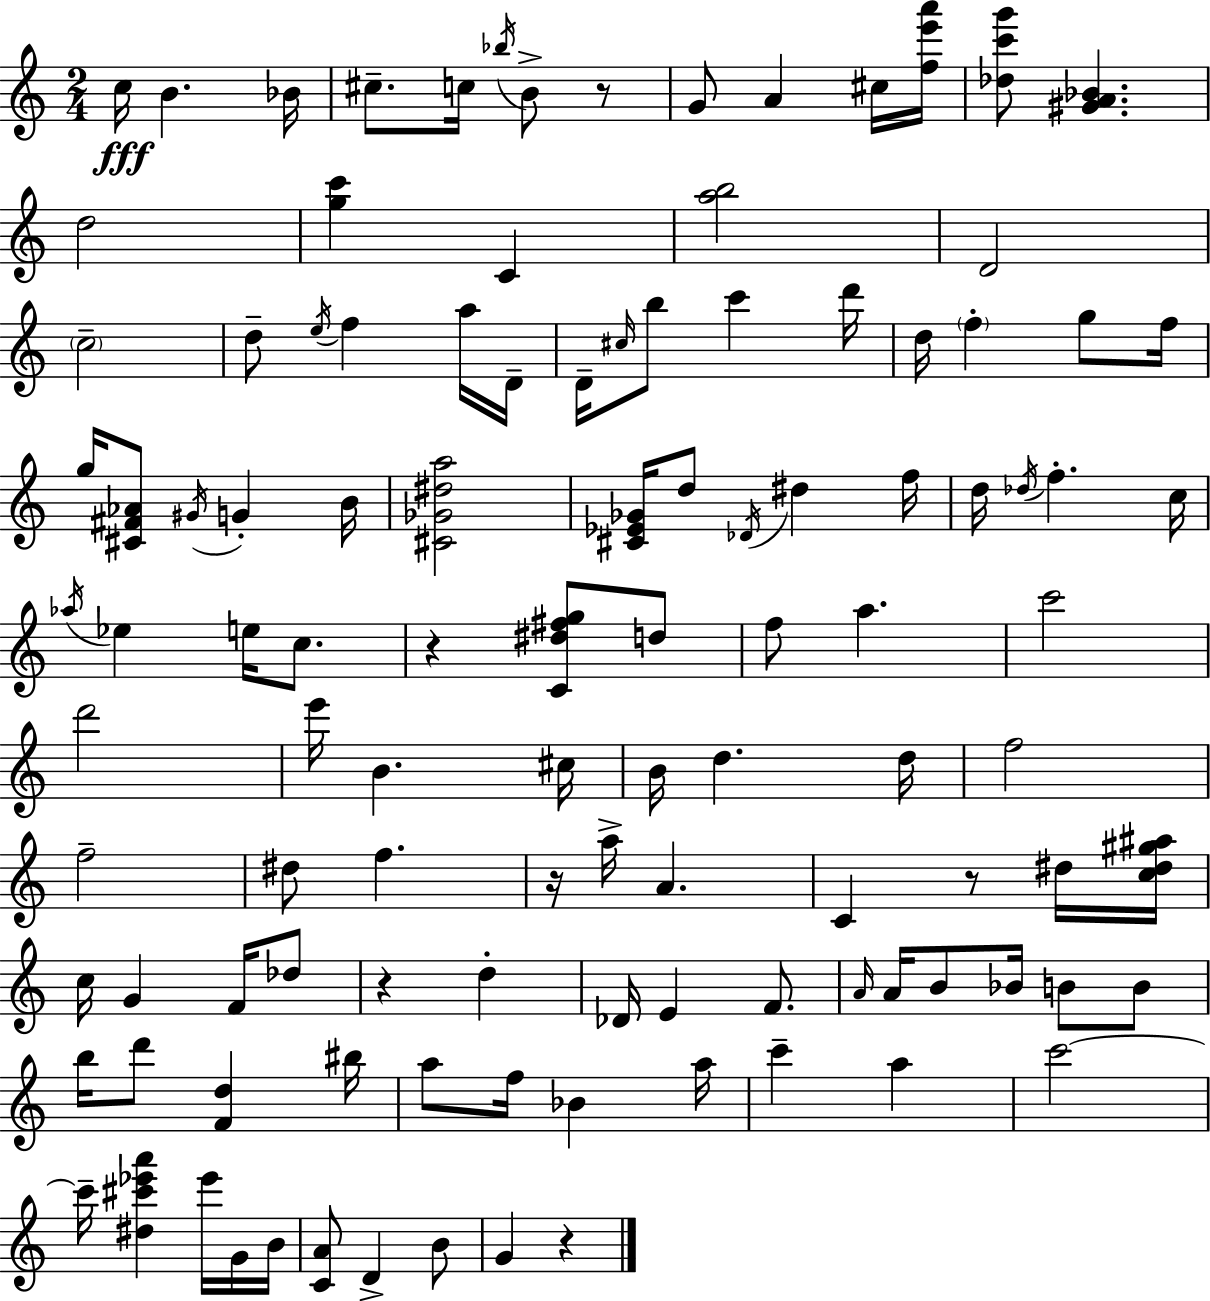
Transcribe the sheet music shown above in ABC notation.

X:1
T:
M:2/4
L:1/8
K:C
!fff!c/2 B3 _B/2 | !tenuto!^c3/2 =c/2 {/_b/2} !accent!=B z | G A2 ^c/2 [fe'a']/2 | [_dc'g'] [^GA_B]3 |
d4 | [gc']2 C2 | [ab]4 | D4 |
!tenuto!c4 | !tenuto!d {/e/2} f2 a/2 !tenuto!D/2 | !tenuto!D/2 {^c/2} b =c'2 d'/2 | d/2 .f2 g f/2 |
g/2 [^C^F_A] {/^G/2} .=G2 B/2 | [^C_G^da]4 | [^C_E_G]/2 d {/_D/2} ^d2 f/2 | d/2 {/_d/2} .f3 c/2 |
{/_a/2} _e2 =e/2 c3/2 | z2 [C^d^fg] =d | f a3 | c'4 |
d'4 | e'/2 B3 ^c/2 | B/2 d3 d/2 | f4 |
!tenuto!f4 | ^d f3 | z/2 !accent!a/2 A3 | C2 z ^d/2 [c^d^g^a]/2 |
c/2 G2 F/2 _d | z2 .d2 | _D/2 E2 F3/2 | {A/2} A/2 B _B/2 =B =B |
b/2 d' [Fd]2 ^b/2 | a f/2 _B2 a/2 | !tenuto!c'2 a2 | c'4- |
!tenuto!c'/2 [^d^c'_e'a']2 _e'/2 G/2 B/2 | [CA] !accent!D2 B | G2 z2 |]